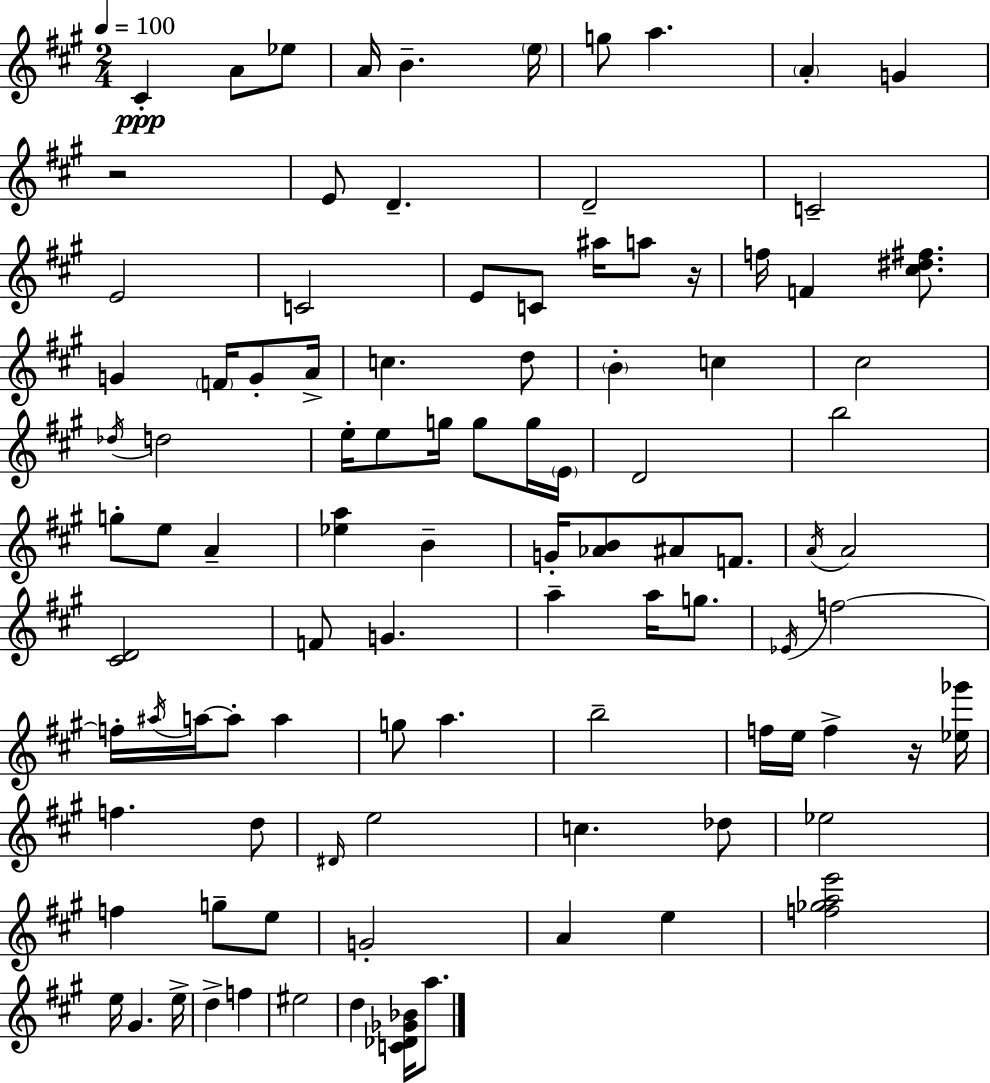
X:1
T:
M:2/4
L:1/8
Q:1/4=100
K:A
!ppp!.C2 A _e | A/2 !tenuto!B3 e/2 | =g a3 | .A2 =G2 |
z4 | E !tenuto!D3 | !tenuto!D4 | !tenuto!=C4 |
E4 | =C4 | E =C ^a/2 =a z/2 | =f/2 =F2 [c^d^f]3/2 |
=G2 =F/2 .=G !accent!A/2 | =c3 d | .B2 =c2 | c4 |
{/_d/2} =d4 | .e/2 e =g/2 =g =g/2 E/2 | D4 | b4 |
.=g e !tenuto!A2 | [_ea]2 !tenuto!B2 | .=G/2 [_AB] ^A =F3/2 | {/A/2} A4 |
[CD]4 | =F =G3 | !tenuto!a2 a/2 =g3/2 | {/_E/2} =f4- |
.=f/2 {/^a/2} =a/2- .=a =a2 | =g a3 | !tenuto!b4 | =f/2 e/2 !accent!=f2 z/2 [_e_g']/2 |
=f3 d | {^D/2} e4 | =c3 _d | _e4 |
=f2 !tenuto!=g e | .=G4 | A2 e2 | [=f_gae']4 |
e/2 G3 !accent!e/2 | !accent!d2 =f2 | ^e4 | d2 [=C_D_G_B]/2 a3/2 |]